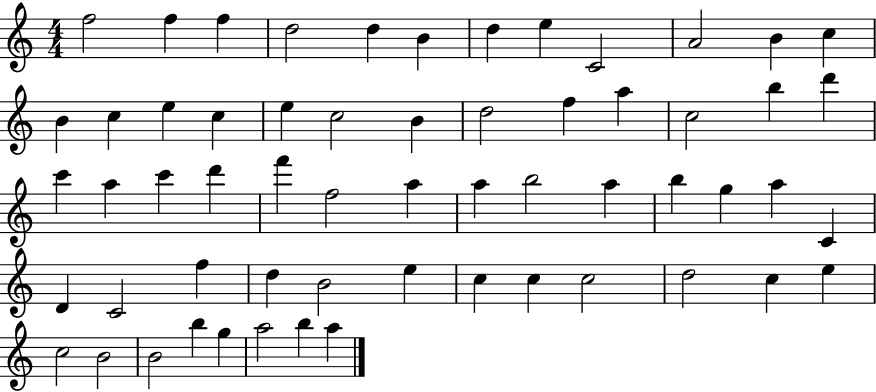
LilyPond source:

{
  \clef treble
  \numericTimeSignature
  \time 4/4
  \key c \major
  f''2 f''4 f''4 | d''2 d''4 b'4 | d''4 e''4 c'2 | a'2 b'4 c''4 | \break b'4 c''4 e''4 c''4 | e''4 c''2 b'4 | d''2 f''4 a''4 | c''2 b''4 d'''4 | \break c'''4 a''4 c'''4 d'''4 | f'''4 f''2 a''4 | a''4 b''2 a''4 | b''4 g''4 a''4 c'4 | \break d'4 c'2 f''4 | d''4 b'2 e''4 | c''4 c''4 c''2 | d''2 c''4 e''4 | \break c''2 b'2 | b'2 b''4 g''4 | a''2 b''4 a''4 | \bar "|."
}